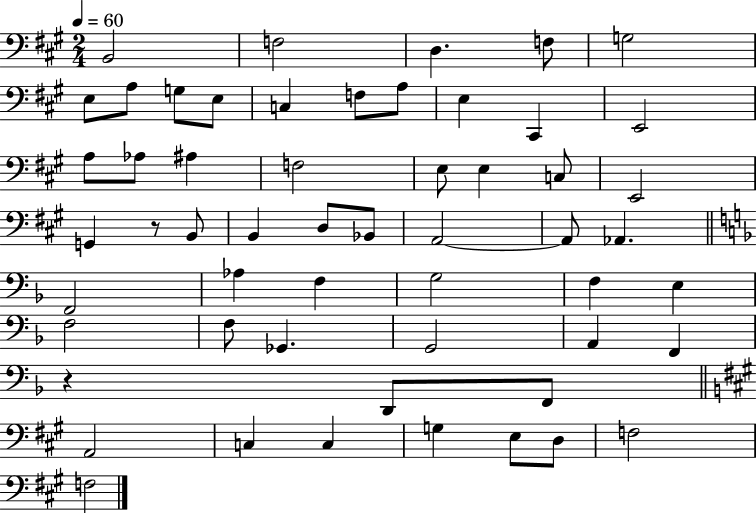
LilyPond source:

{
  \clef bass
  \numericTimeSignature
  \time 2/4
  \key a \major
  \tempo 4 = 60
  b,2 | f2 | d4. f8 | g2 | \break e8 a8 g8 e8 | c4 f8 a8 | e4 cis,4 | e,2 | \break a8 aes8 ais4 | f2 | e8 e4 c8 | e,2 | \break g,4 r8 b,8 | b,4 d8 bes,8 | a,2~ | a,8 aes,4. | \break \bar "||" \break \key f \major f,2 | aes4 f4 | g2 | f4 e4 | \break f2 | f8 ges,4. | g,2 | a,4 f,4 | \break r4 d,8 f,8 | \bar "||" \break \key a \major a,2 | c4 c4 | g4 e8 d8 | f2 | \break f2 | \bar "|."
}